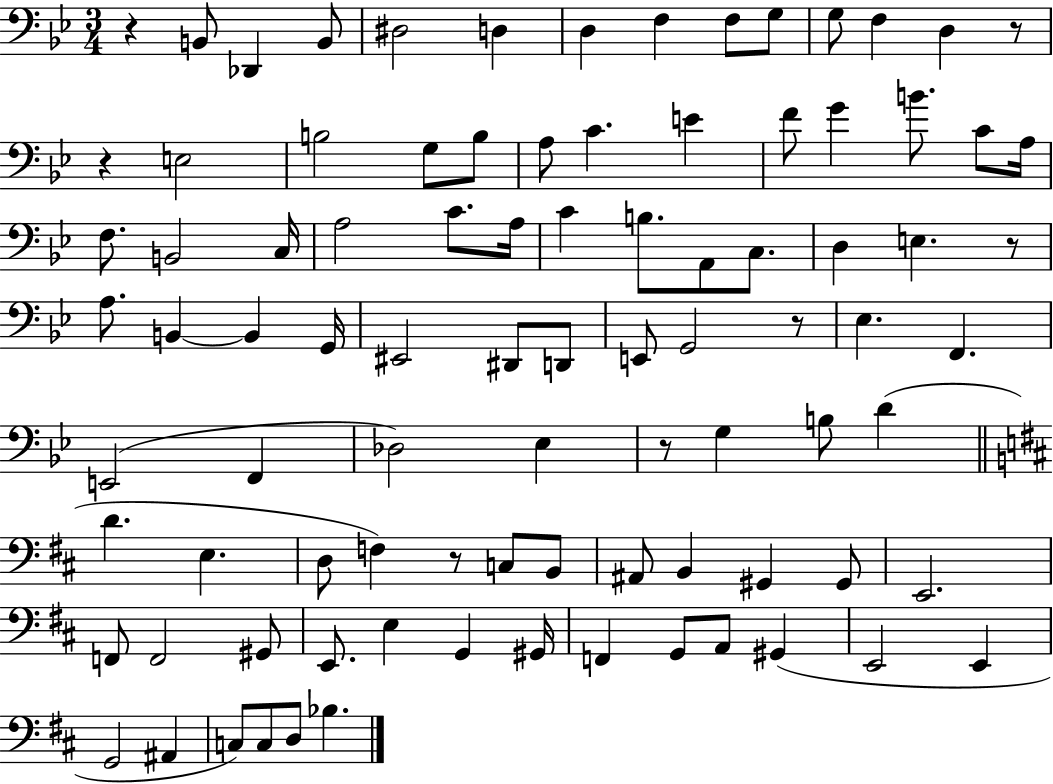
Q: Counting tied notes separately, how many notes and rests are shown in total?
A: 91